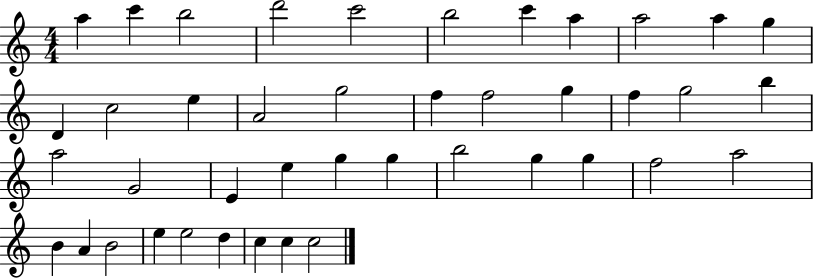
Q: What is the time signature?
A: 4/4